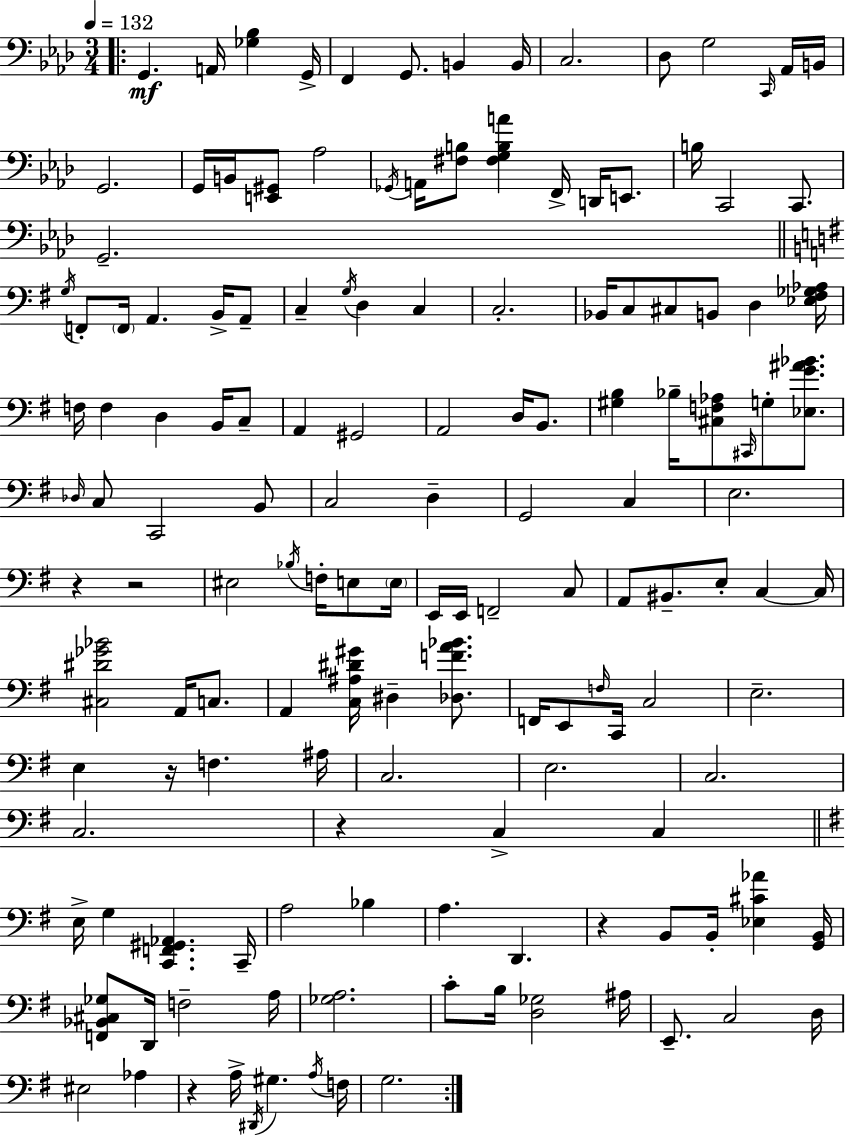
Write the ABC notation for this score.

X:1
T:
M:3/4
L:1/8
Q:1/4=132
K:Fm clef=bass
|: !mf!G,,3 =A,,/2 [_G,B,]2 !accent!=G,,/2 | F,,2 G,,3/2 =B,,2 =B,,/2 | C,6 | D, G,4 {C,,/2} A,,/2 =B,,/2 |
G,,6 | G,,/2 =B,,/2 [=E,,^G,,] A,4 | {/_G,,/2} =A,,/2 [^F,=B,] [^F,=G,=B,=A]2 !accent!=F,,/2 =D,,/2 =E,,3/2 | =B,/2 C,,4 C,,3/2 |
!tenuto!G,,6 ||
K:G clef=bass
{/G,/2} .=F,, =F,,/2 A,,3 !accent!B,,/2 !tenuto!A,, | !tenuto!C,2 {/G,/2} D,2 C,2 | .C,6 | _B,,/2 C, ^C, =B,, D,2 [_E,F,_G,_A,]/2 |
=F,/2 =F,2 D,2 B,,/2 !tenuto!C, | A,,2 ^G,,4 | A,,4 D,/2 B,,3/2 | [^G,B,]2 !tenuto!_B,/2 [^C,=F,_A,] {^C,,/2} .=G, [_E,=G^A_B]3/2 |
{_D,/2} C, C,,4 B,, | C,4 !tenuto!D,2 | G,,4 C,2 | E,6 |
z2 z4 | ^E,4 {/_B,/2} .=F,/2 =E, =E,/2 | E,,/2 E,,/2 !tenuto!=F,,4 C, | A,, !tenuto!^B,,3/2 .E, C,2- C,/2 |
[^C,^D_G_B]4 A,,/2 =C,3/2 | A,,2 [C,^A,^D^G]/2 !tenuto!^D,2 [_D,=F=A_B]3/2 | =F,,/2 E,, {=F,/2} C,,/2 C,4 | !tenuto!E,6 |
E,2 z/2 =F,3 ^A,/2 | C,6 | E,6 | C,6 |
C,6 | z2 !accent!C,2 C,2 ||
K:G clef=bass
!accent!E,/2 G,2 [C,,=F,,^G,,_A,,]3 !tenuto!C,,/2 | A,4 _B,2 | A,3 D,,3 | z2 B,, .B,,/2 [_E,^C_A]2 [G,,B,,]/2 |
[=F,,_B,,^C,_G,] D,,/2 !tenuto!=F,4 A,/2 | [_G,A,]6 | .C B,/2 [D,_G,]4 ^A,/2 | !tenuto!E,,3/2 C,4 D,/2 |
^E,4 _A,2 | z2 !accent!A,/2 {/^D,,/2} ^G,3 {/A,/2} =F,/2 | G,6 :|